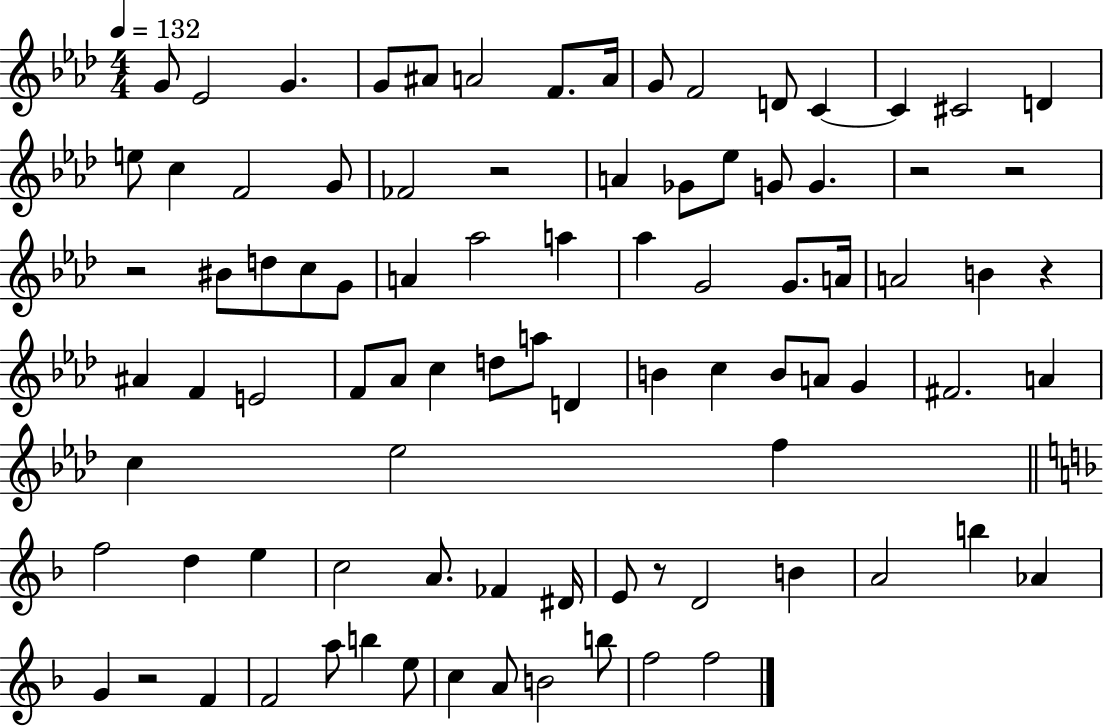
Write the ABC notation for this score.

X:1
T:
M:4/4
L:1/8
Q:1/4=132
K:Ab
G E4 G3 | G ^A =A4 F3/2 =A/2 | G F4 =D C2- | C2 ^C4 =D2 |
=e c2 F4 G | _F4 z4 | =A2 _G e =G =G3 | z4 z4 |
z4 ^B =d c G | =A2 _a4 =a2 | a2 G4 G3/2 =A/2 | =A4 =B2 z2 |
^A2 F2 =E4 | F A c2 =d =a =D2 | =B2 c2 =B =A G2 | ^F6 =A2 |
c2 e4 f2 ||
K:F
f4 d2 e2 | c4 A3/2 _F2 ^D/2 | E z D4 =B2 | A4 =b2 _A2 |
G2 z4 F2 | F4 a =b2 e | c2 A =B4 =b | f4 f4 |]